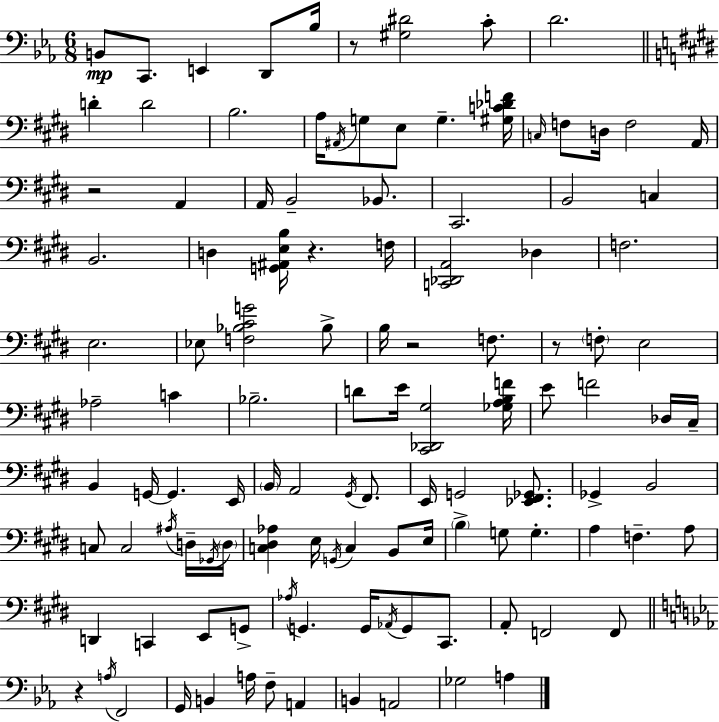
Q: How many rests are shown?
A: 6